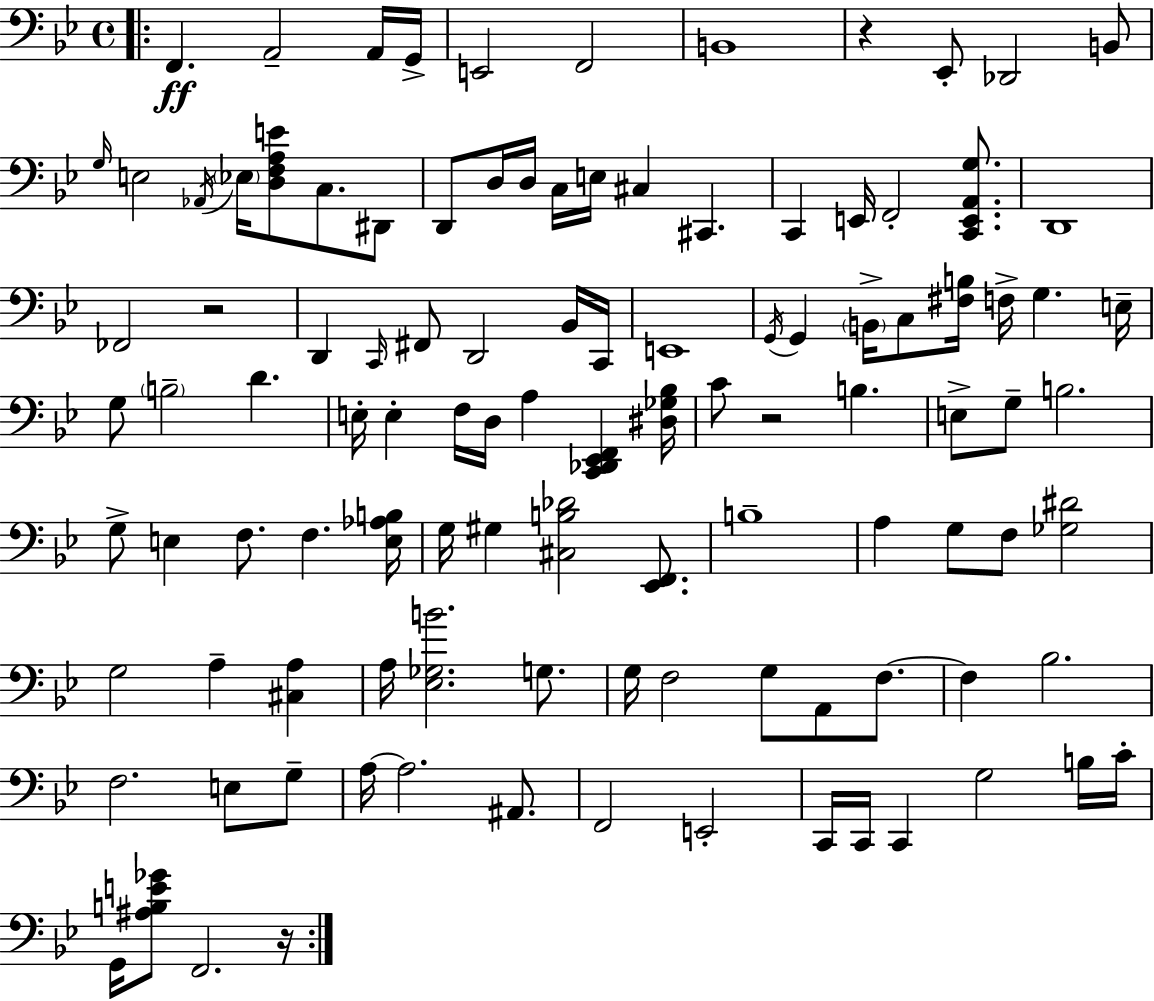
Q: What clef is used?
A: bass